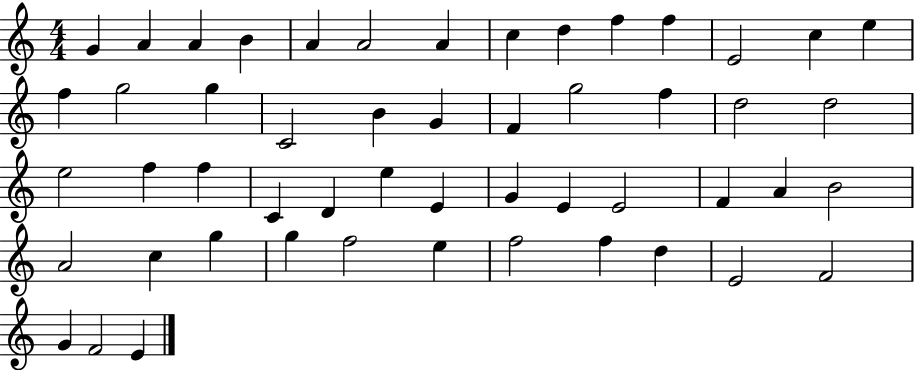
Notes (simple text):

G4/q A4/q A4/q B4/q A4/q A4/h A4/q C5/q D5/q F5/q F5/q E4/h C5/q E5/q F5/q G5/h G5/q C4/h B4/q G4/q F4/q G5/h F5/q D5/h D5/h E5/h F5/q F5/q C4/q D4/q E5/q E4/q G4/q E4/q E4/h F4/q A4/q B4/h A4/h C5/q G5/q G5/q F5/h E5/q F5/h F5/q D5/q E4/h F4/h G4/q F4/h E4/q